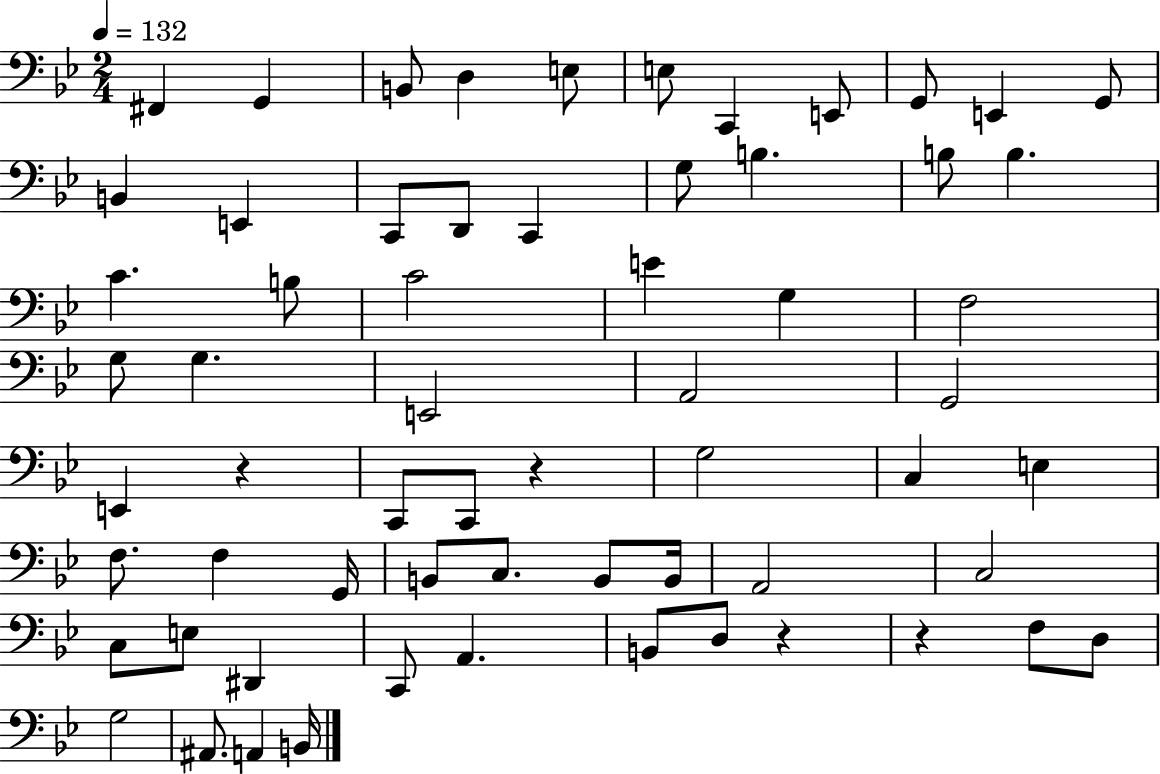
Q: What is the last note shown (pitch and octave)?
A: B2